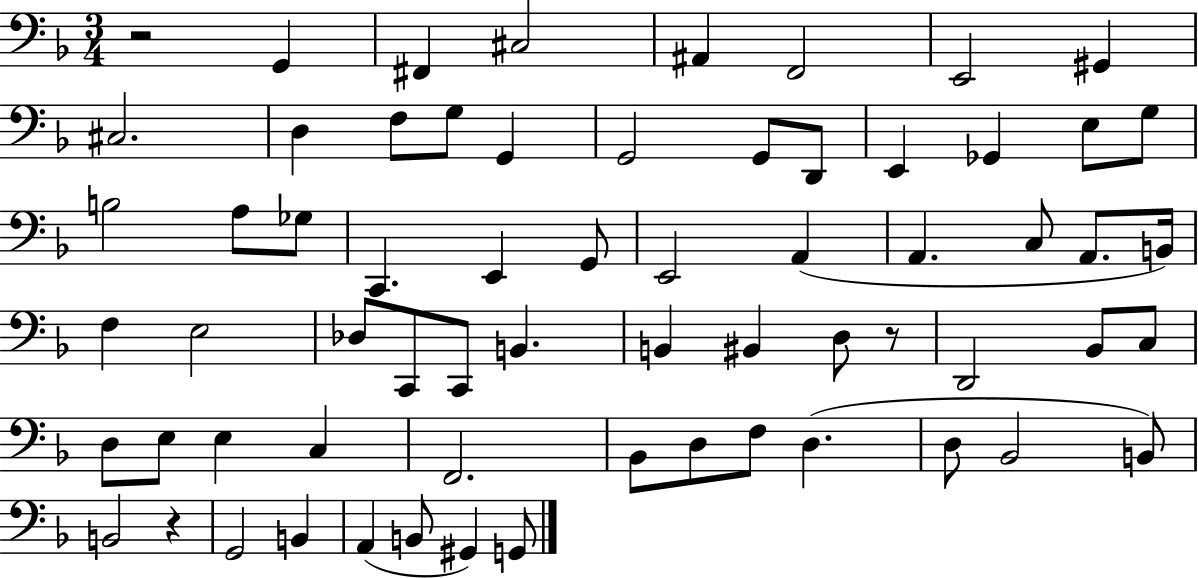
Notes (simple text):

R/h G2/q F#2/q C#3/h A#2/q F2/h E2/h G#2/q C#3/h. D3/q F3/e G3/e G2/q G2/h G2/e D2/e E2/q Gb2/q E3/e G3/e B3/h A3/e Gb3/e C2/q. E2/q G2/e E2/h A2/q A2/q. C3/e A2/e. B2/s F3/q E3/h Db3/e C2/e C2/e B2/q. B2/q B#2/q D3/e R/e D2/h Bb2/e C3/e D3/e E3/e E3/q C3/q F2/h. Bb2/e D3/e F3/e D3/q. D3/e Bb2/h B2/e B2/h R/q G2/h B2/q A2/q B2/e G#2/q G2/e